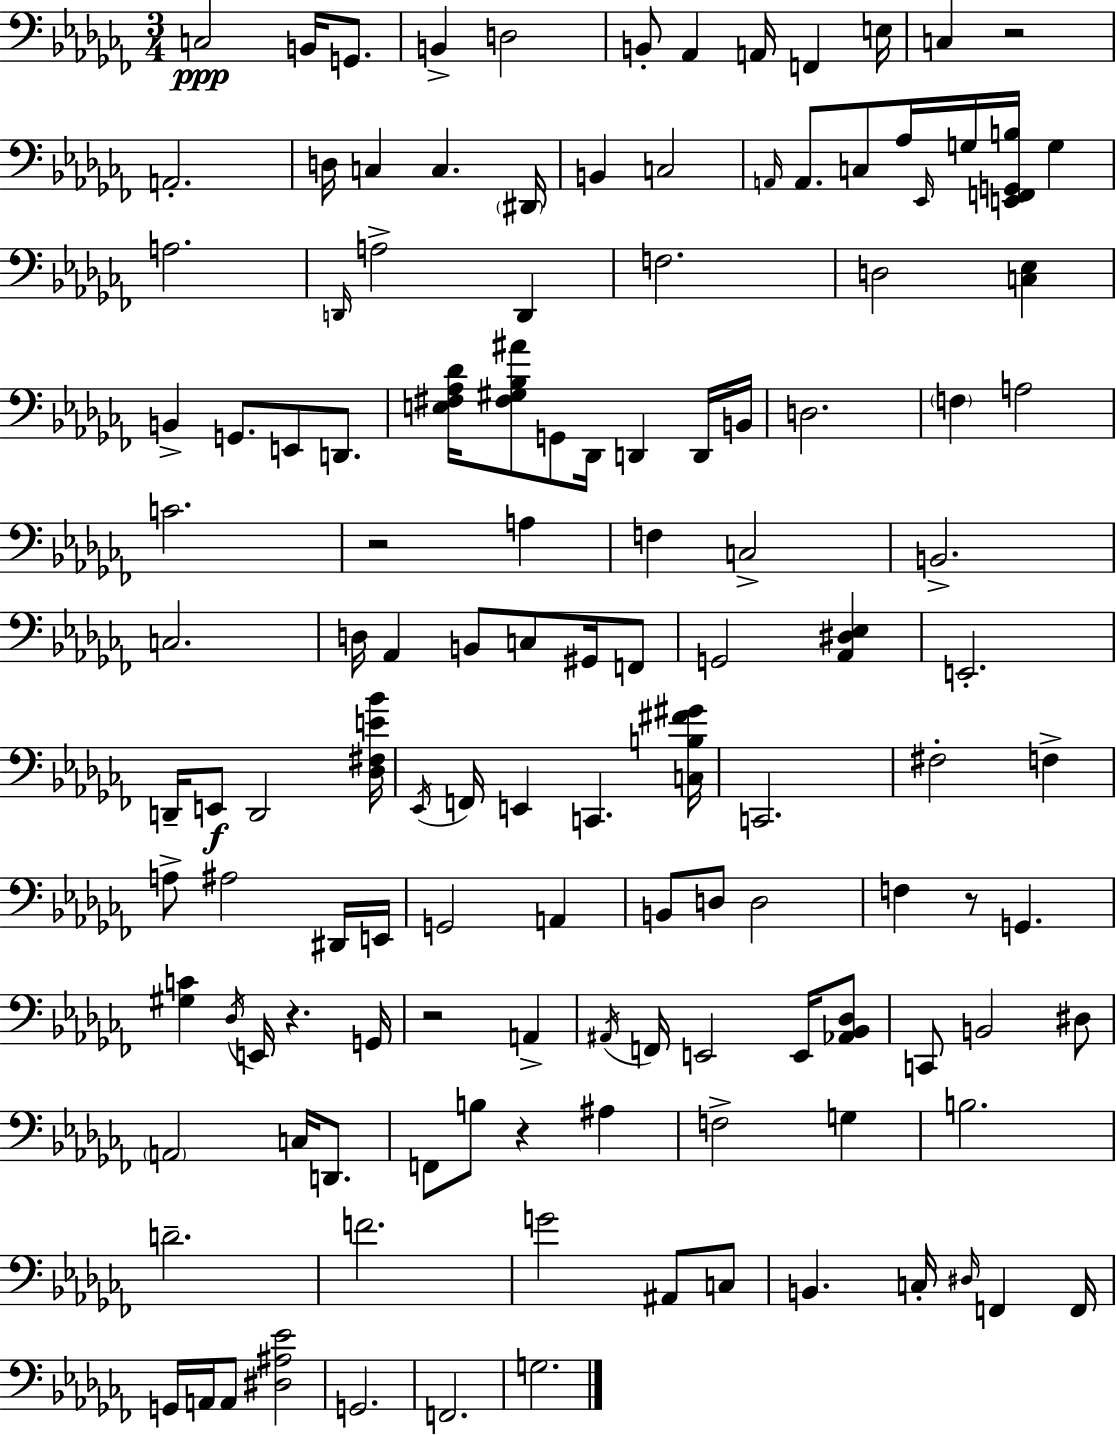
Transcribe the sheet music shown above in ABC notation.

X:1
T:
M:3/4
L:1/8
K:Abm clef=bass
!ppp!=C,4 =B,,/2 =G,,3/2 | !accent!=B,,2 =D,4 | .=B,, A,,2 =A,,/2 =F,,2 =E,/2 | =C,2 z4 |
.=A,,6 | =D,/2 =C,2 =C,3 ^D,,/2 | =B,,2 =C,4 | {=A,,/2} =A,,3/2 =C, _A,/2 {E,,/2} =G,/2 [=E,,=F,,=G,,=B,]/2 =G,2 |
=A,6 | {=D,,/2} !accent!=A,4 =D,,2 | =F,6 | =D,4 [=C,E,]2 |
!accent!=B,,2 =G,,3/2 =E,, =D,,3/2 | [=E,^F,A,D]/2 [^F,^G,B,^A] =G,, D,,/2 =D,,2 =D,,/2 =B,,/2 | =D,6 | =F,2 =A,4 |
=C6 | z4 =A,2 | =F,2 !accent!=C,4 | !accent!=B,,6 |
=C,6 | =D,/2 A,,2 =B,, =C, ^G,,/2 =F,, | =G,,4 [A,,^D,E,]2 | .=E,,6 |
!tenuto!=D,,/2 !f!=E,, =D,,4 [_D,^F,=EB]/2 | {/E,,/2} =F,,/2 =E,,2 =C,,3 [=C,=B,^F^G]/2 | =C,,6 | .^F,4 !accent!=F,2 |
!accent!=A, ^A,4 ^D,,/2 =E,,/2 | =G,,4 =A,,2 | =B,, =D, =D,4 | =F,2 z =G,,3 |
[^G,=C]2 {/D,/2} =E,,/2 z3 =G,,/2 | z4 !accent!=A,,2 | {/^A,,/2} =F,,/2 =E,,4 =E,,/2 [_A,,B,,D,] | =C,, =B,,4 ^D, |
=A,,4 =C,/2 =D,,3/2 | =F,, =B, z2 ^A,2 | !accent!=F,4 =G,2 | =B,6 |
!tenuto!=D6 | =F6 | =G4 ^A,, =C, | =B,,3 .=C,/2 {^D,/2} =F,,2 =F,,/2 |
=G,,/2 =A,,/2 =A,, [^D,^A,E]4 | =G,,6 | =F,,6 | =G,6 |]